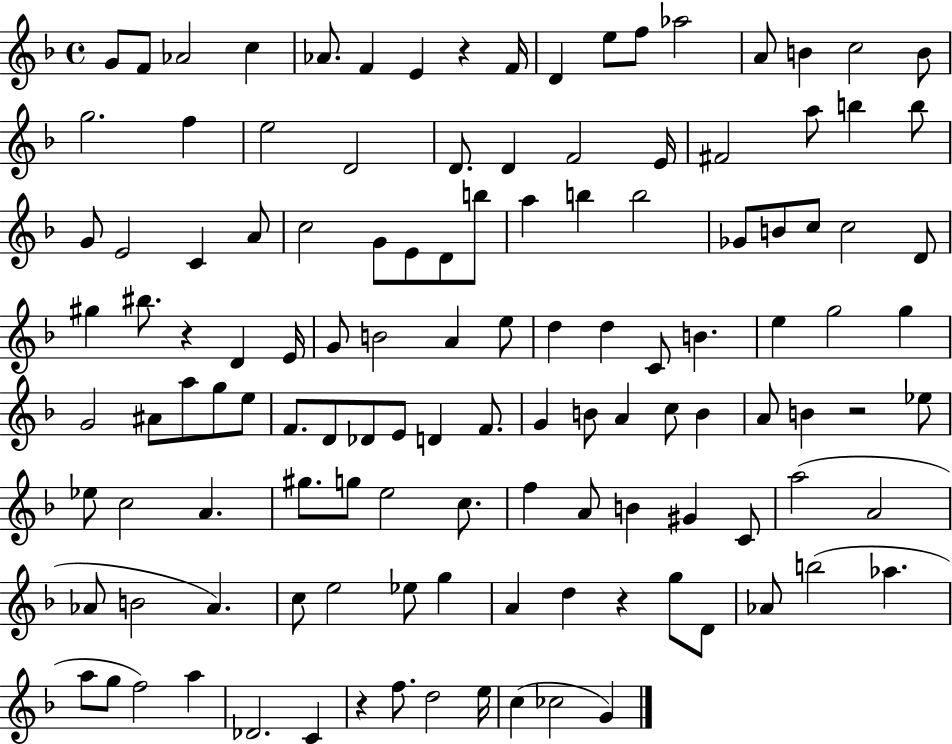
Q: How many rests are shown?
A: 5